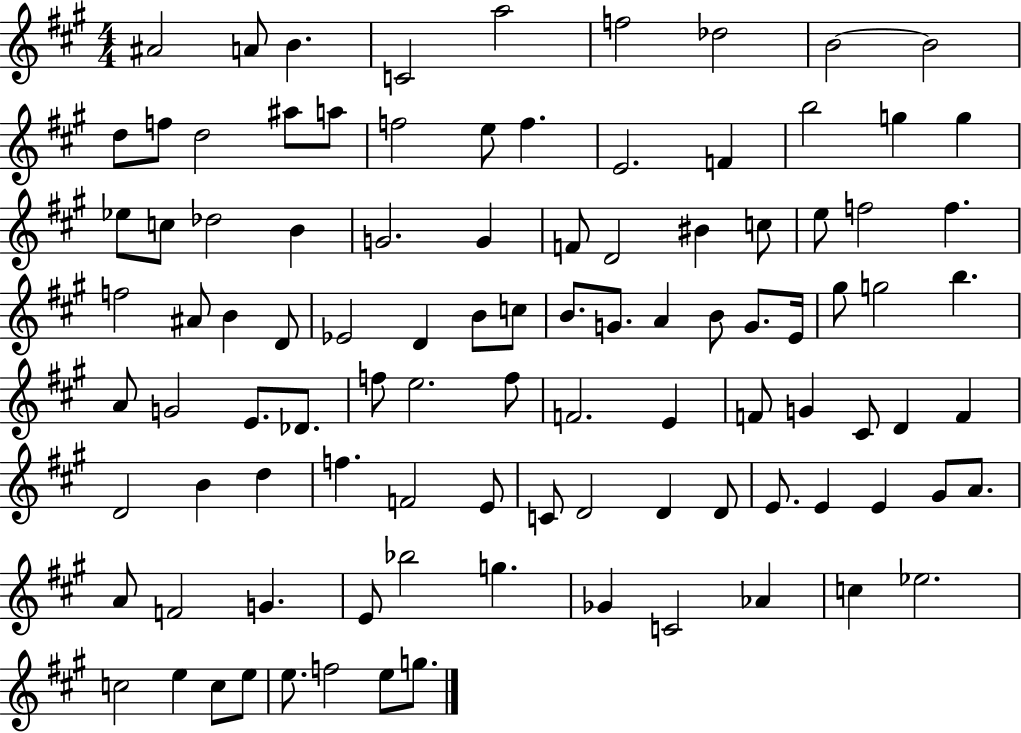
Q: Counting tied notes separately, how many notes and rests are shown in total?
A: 100